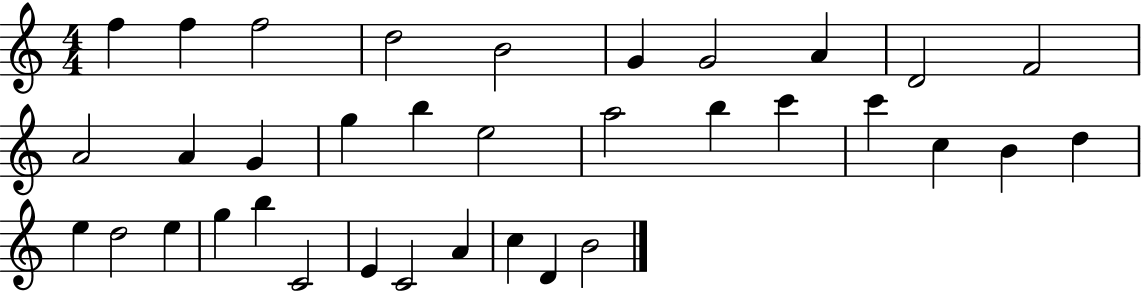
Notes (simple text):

F5/q F5/q F5/h D5/h B4/h G4/q G4/h A4/q D4/h F4/h A4/h A4/q G4/q G5/q B5/q E5/h A5/h B5/q C6/q C6/q C5/q B4/q D5/q E5/q D5/h E5/q G5/q B5/q C4/h E4/q C4/h A4/q C5/q D4/q B4/h